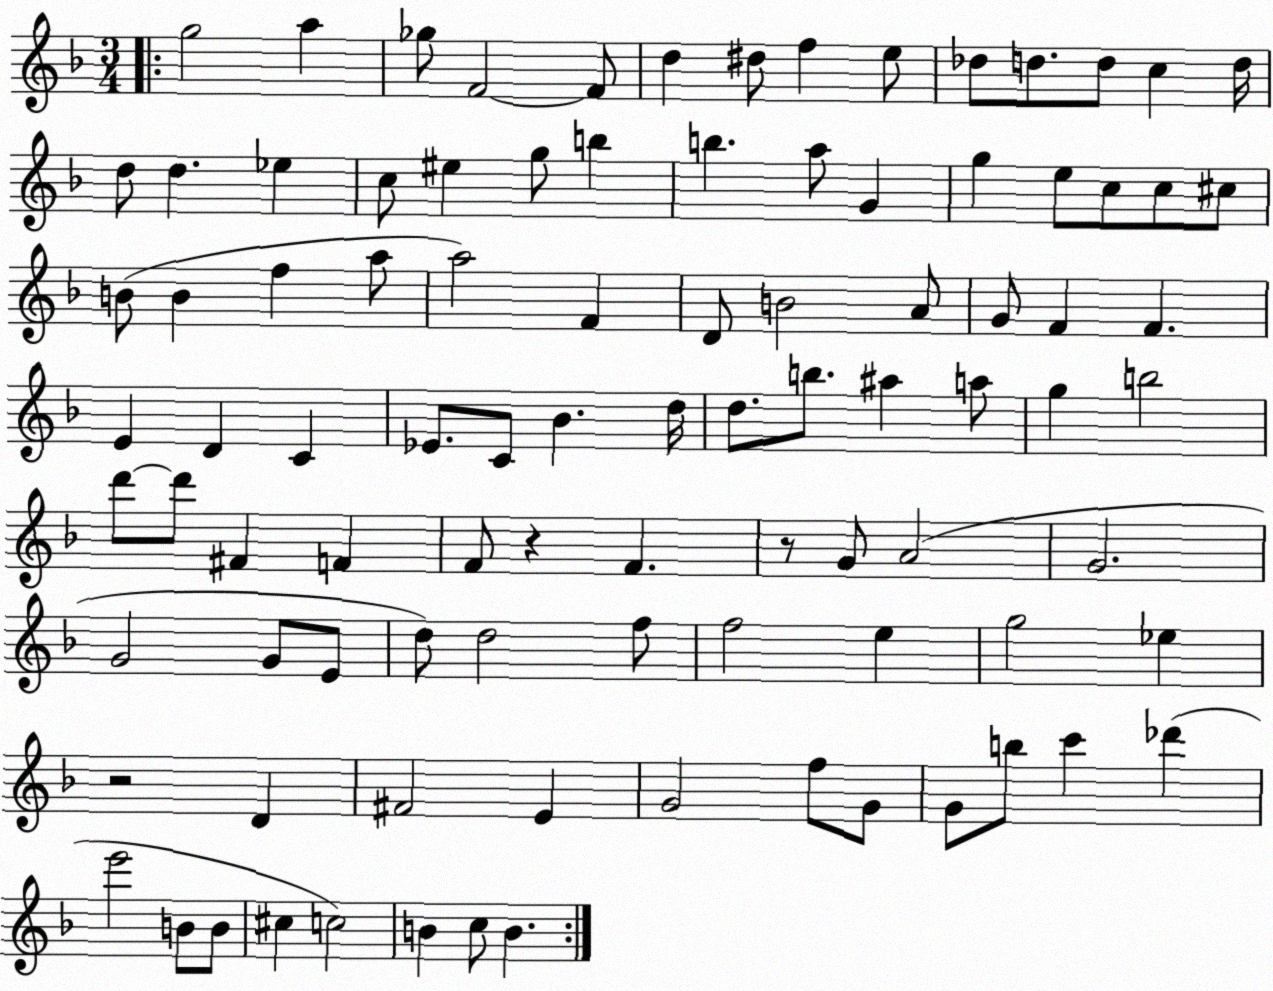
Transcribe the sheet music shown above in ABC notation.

X:1
T:
M:3/4
L:1/8
K:F
|: g4 a2 | _g F4- F | d2 ^d f2 e | _d =d3/2 =d c2 =d/2 |
d d3 _e2 | c ^e2 g =b2 | =b3 a G2 | g2 e c c ^c |
(=B =B2 f2 a | a4) F2 | D =B4 A | G F2 F3 |
E2 D2 C2 | _E3/2 C B3 d/2 | d3/2 =b3/2 ^a2 =a | g2 =b4 |
d'- d' ^F2 =F2 | F z2 F3 | z G (A4 | G6 |
G4 G E | d) d4 f | f4 e2 | g4 _e2 |
z4 D2 | ^F4 E2 | G4 f G | G =b c'2 (_d'2 |
e'4 =B =B | ^c2 =c4) | =B2 c =B3 :|